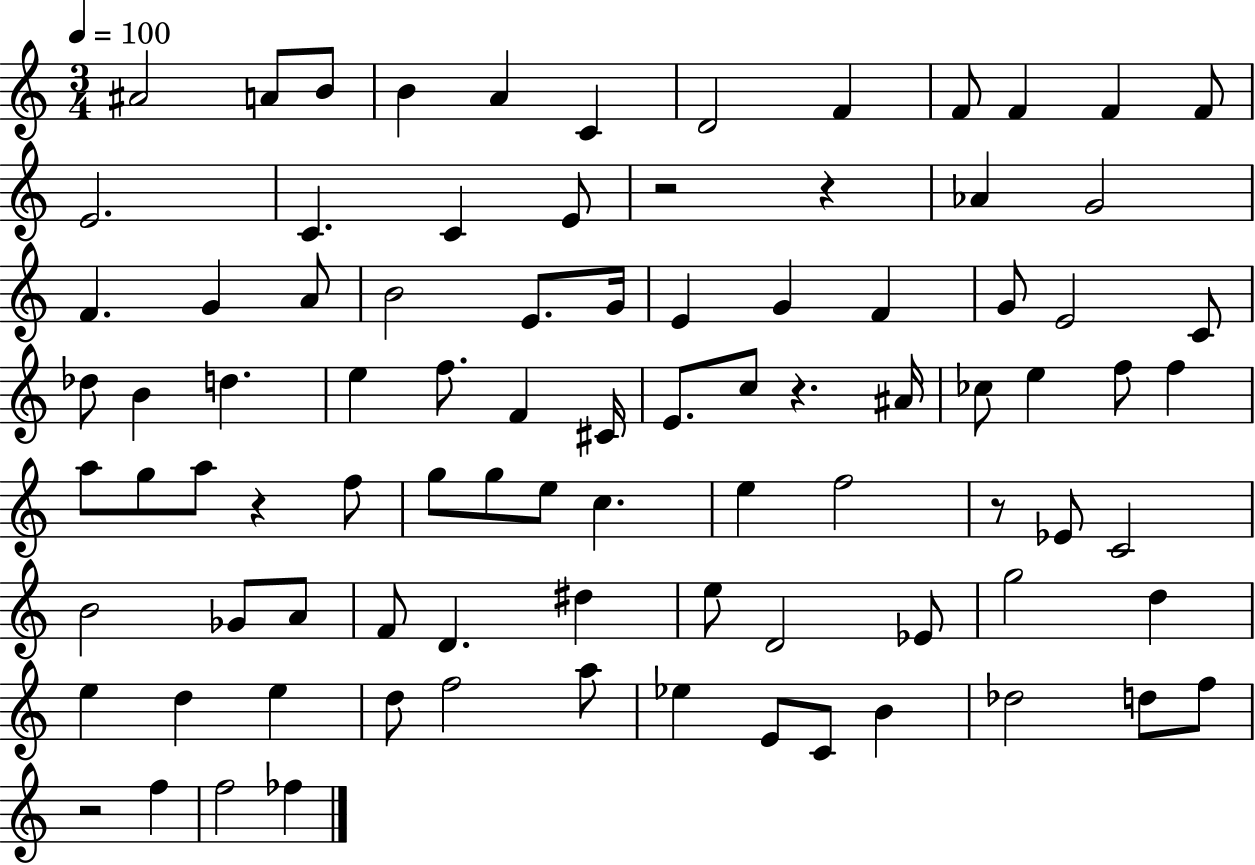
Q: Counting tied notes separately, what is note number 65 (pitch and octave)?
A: Eb4